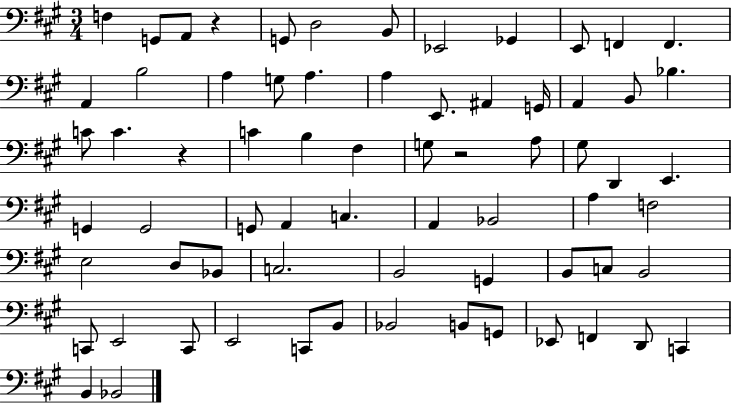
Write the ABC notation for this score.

X:1
T:
M:3/4
L:1/8
K:A clef=bass
=F,2 =G,, A,, z2 | =G,, D,4 B,, | _E,,4 _G,,2 | E,, =F,,2 =F,,3 |
A,,2 B,4 | A,2 =G, A,3 | A,2 E,,3/2 ^A,,2 =G,,/2 | A,,2 B,, _B,3 |
=C =C3 z2 | =C2 B,2 F,2 | =G, z4 A, | G, D,,2 E,,3 |
=G,,2 =G,,4 | =G,, A,,2 =C,3 | A,,2 _B,,4 | A,2 =F,4 |
E,4 D, _B,, | =C,6 | B,,4 =G,,2 | B,, =C, B,,4 |
=C,, E,,4 =C,, | E,,4 =C,, B,, | _B,,4 =B,, =G,, | _E,, =F,,2 D,, =C,,2 |
B,,2 _B,,4 |]